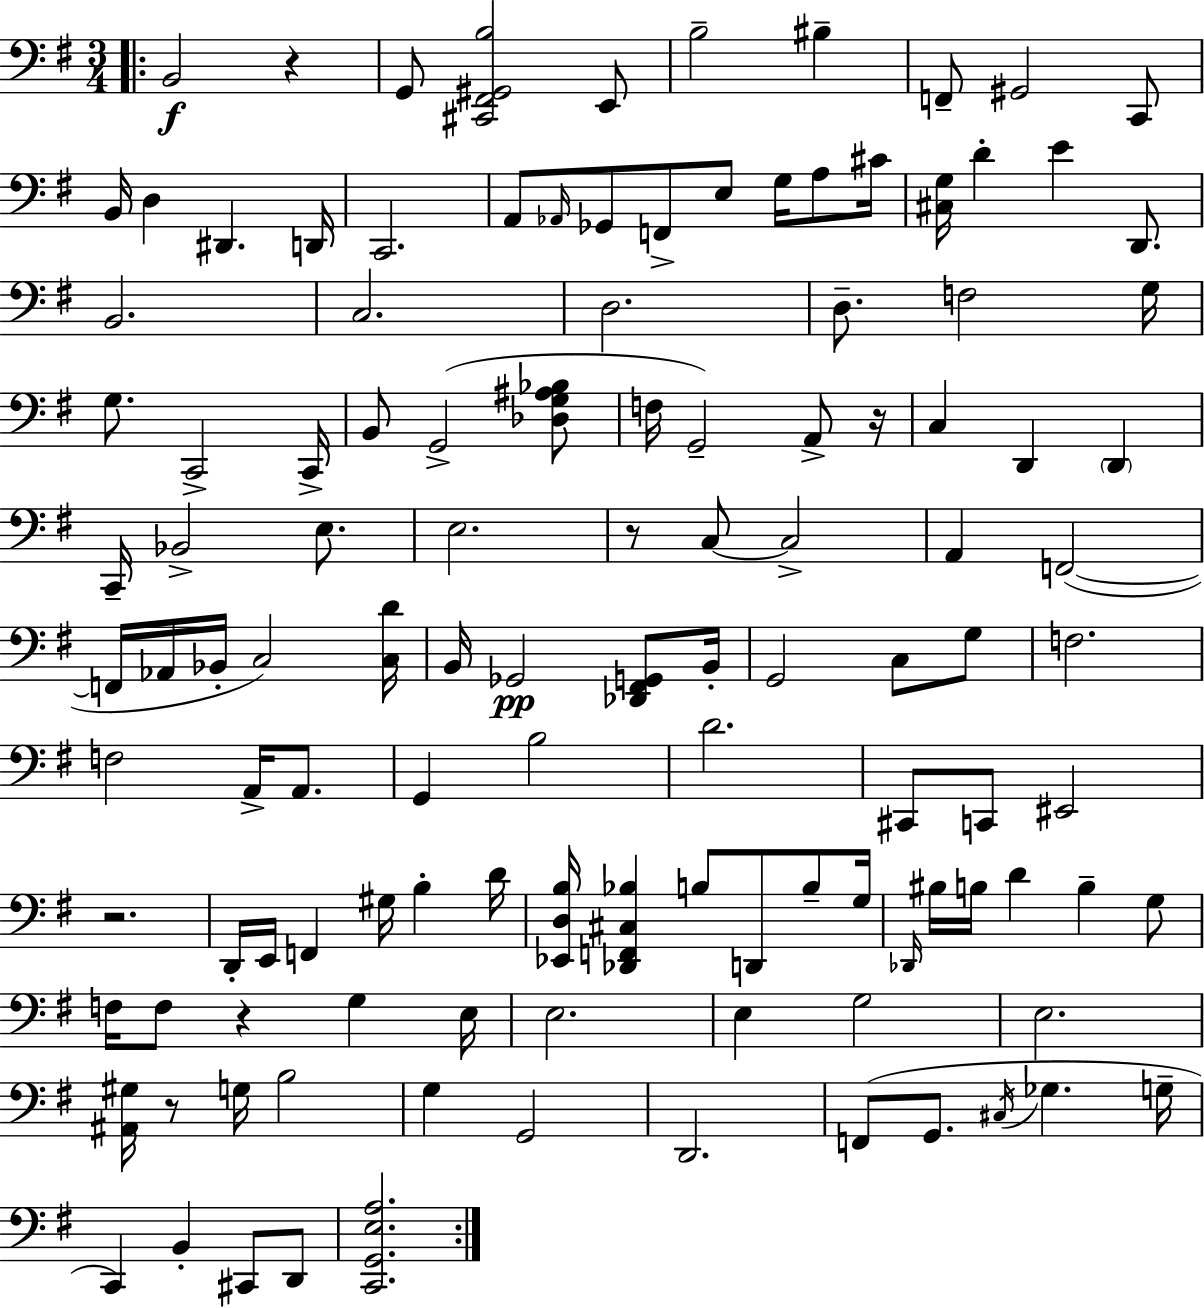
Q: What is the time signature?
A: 3/4